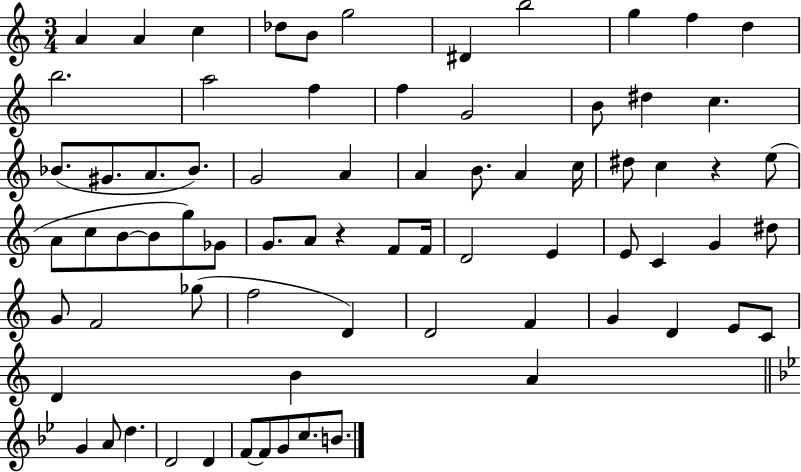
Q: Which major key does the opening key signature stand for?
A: C major